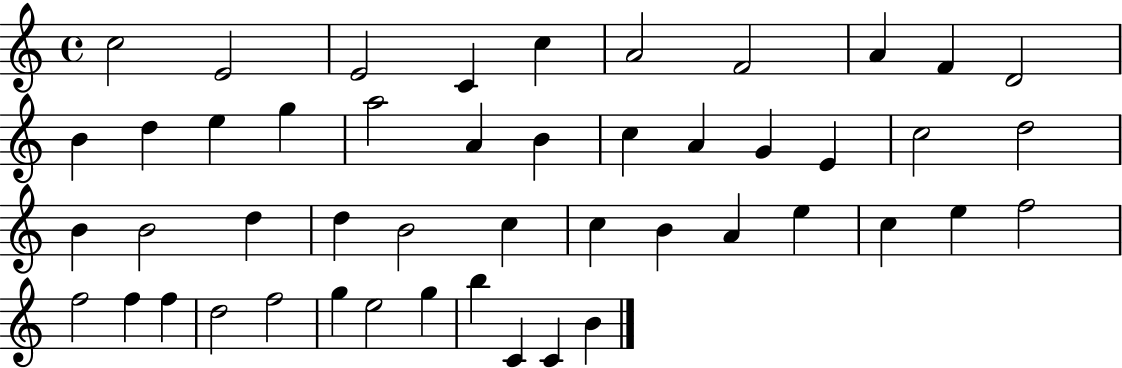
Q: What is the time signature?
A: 4/4